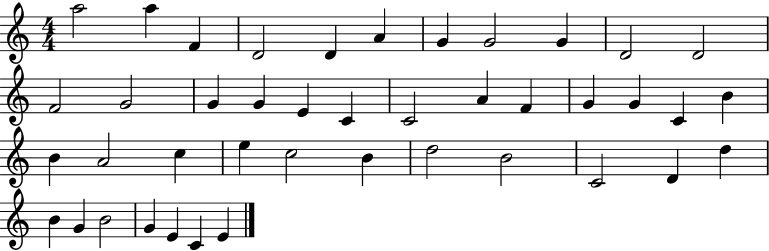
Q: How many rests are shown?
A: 0